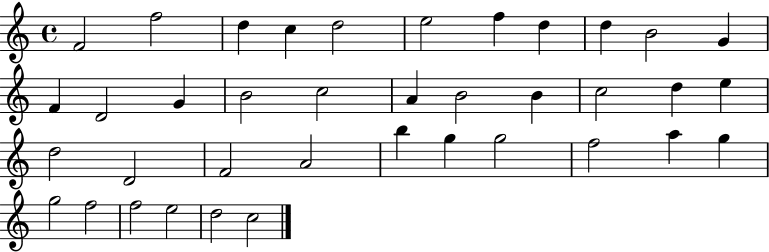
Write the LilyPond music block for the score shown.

{
  \clef treble
  \time 4/4
  \defaultTimeSignature
  \key c \major
  f'2 f''2 | d''4 c''4 d''2 | e''2 f''4 d''4 | d''4 b'2 g'4 | \break f'4 d'2 g'4 | b'2 c''2 | a'4 b'2 b'4 | c''2 d''4 e''4 | \break d''2 d'2 | f'2 a'2 | b''4 g''4 g''2 | f''2 a''4 g''4 | \break g''2 f''2 | f''2 e''2 | d''2 c''2 | \bar "|."
}